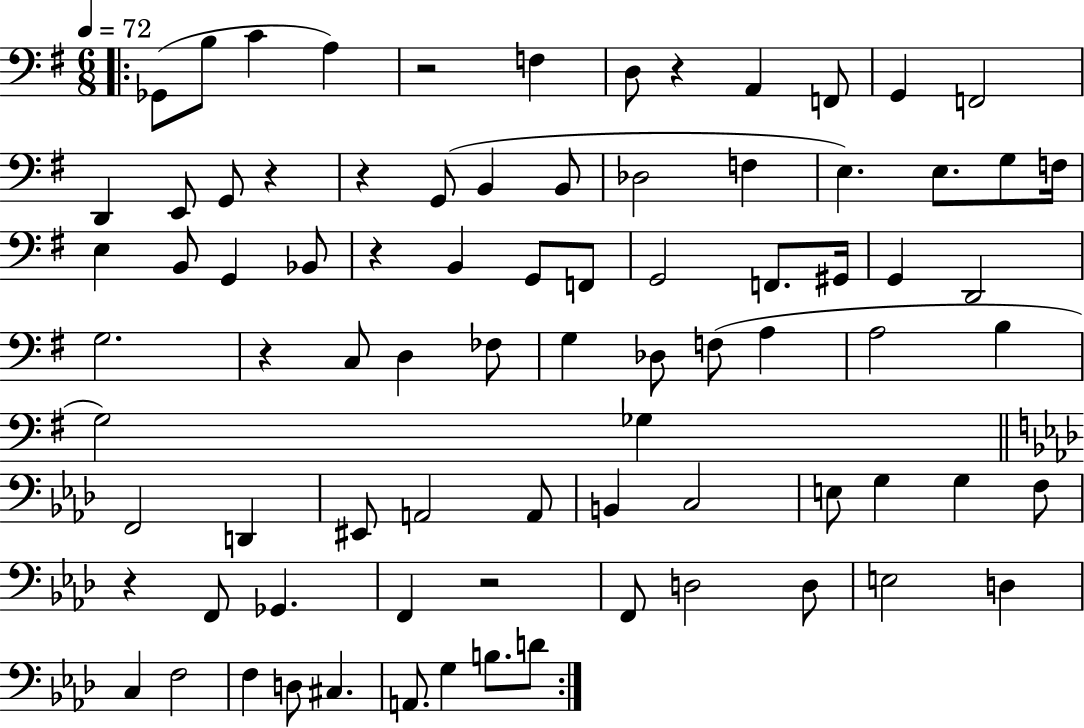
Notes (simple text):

Gb2/e B3/e C4/q A3/q R/h F3/q D3/e R/q A2/q F2/e G2/q F2/h D2/q E2/e G2/e R/q R/q G2/e B2/q B2/e Db3/h F3/q E3/q. E3/e. G3/e F3/s E3/q B2/e G2/q Bb2/e R/q B2/q G2/e F2/e G2/h F2/e. G#2/s G2/q D2/h G3/h. R/q C3/e D3/q Fb3/e G3/q Db3/e F3/e A3/q A3/h B3/q G3/h Gb3/q F2/h D2/q E#2/e A2/h A2/e B2/q C3/h E3/e G3/q G3/q F3/e R/q F2/e Gb2/q. F2/q R/h F2/e D3/h D3/e E3/h D3/q C3/q F3/h F3/q D3/e C#3/q. A2/e. G3/q B3/e. D4/e